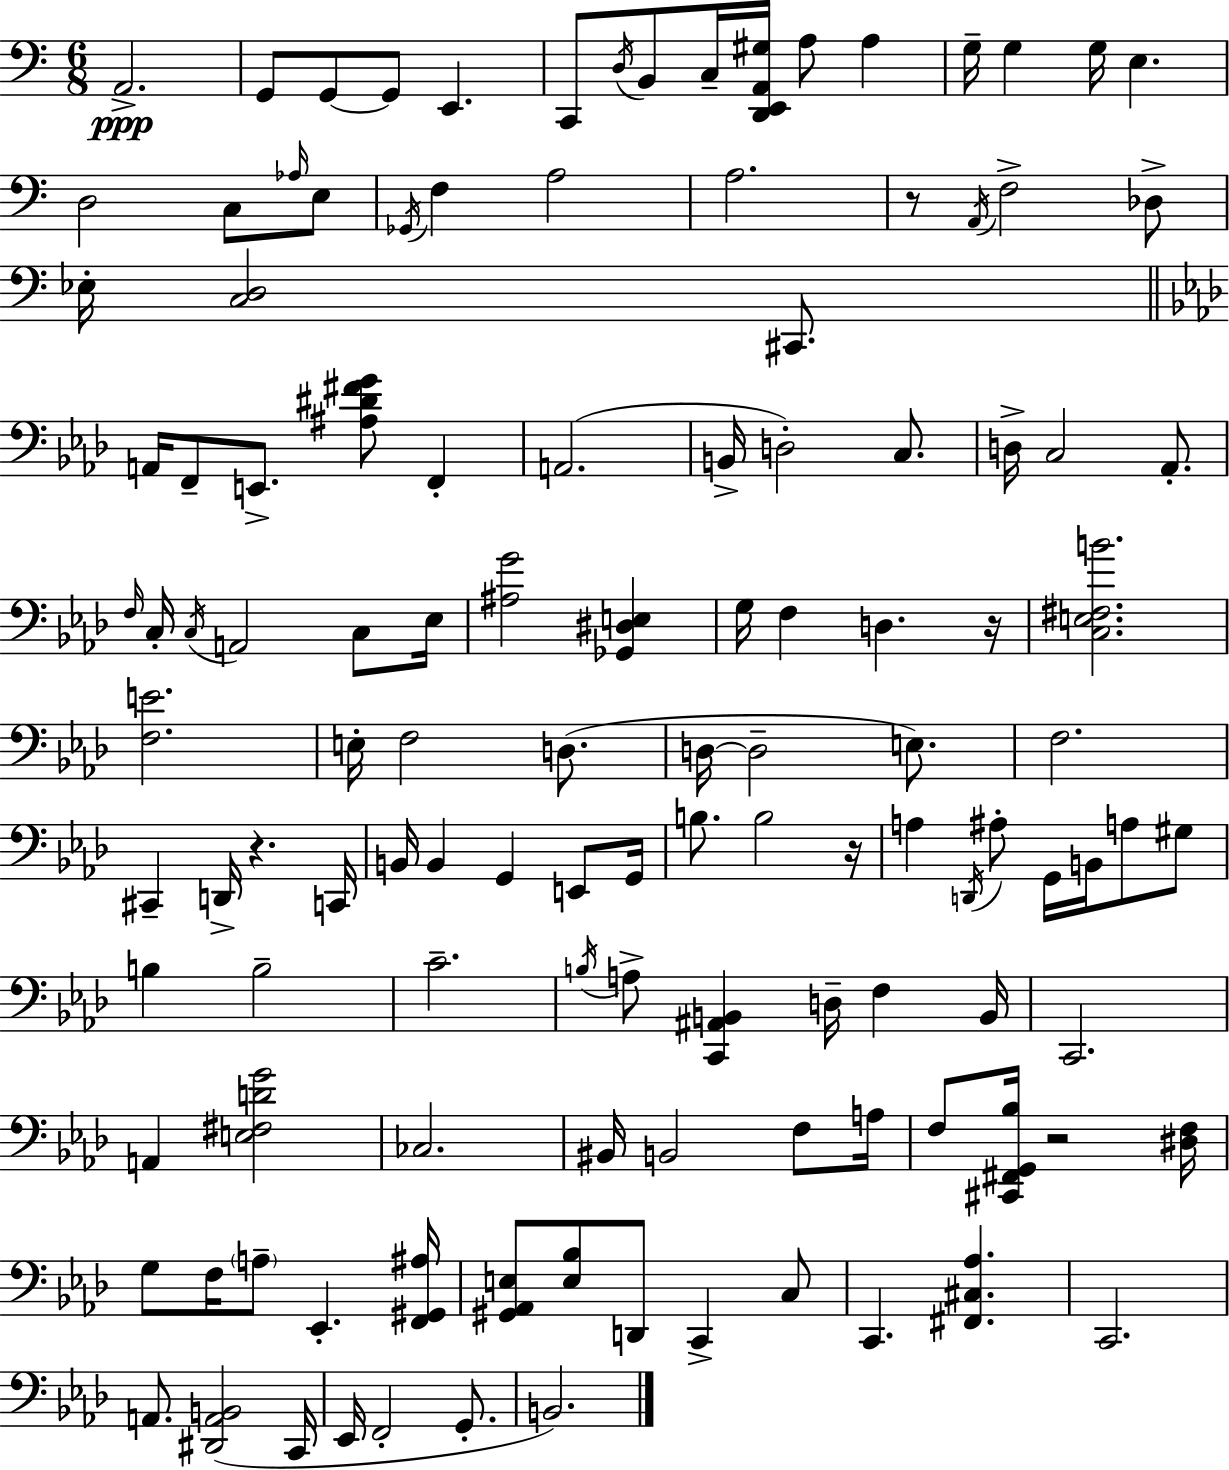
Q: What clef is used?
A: bass